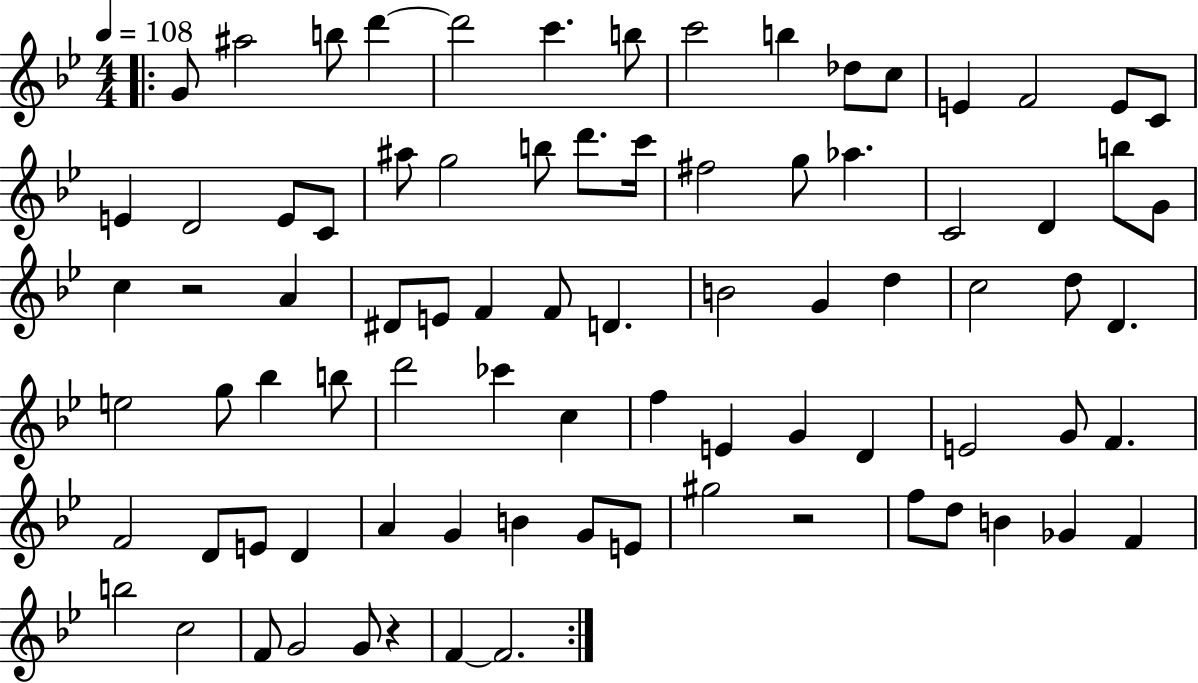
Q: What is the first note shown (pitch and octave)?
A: G4